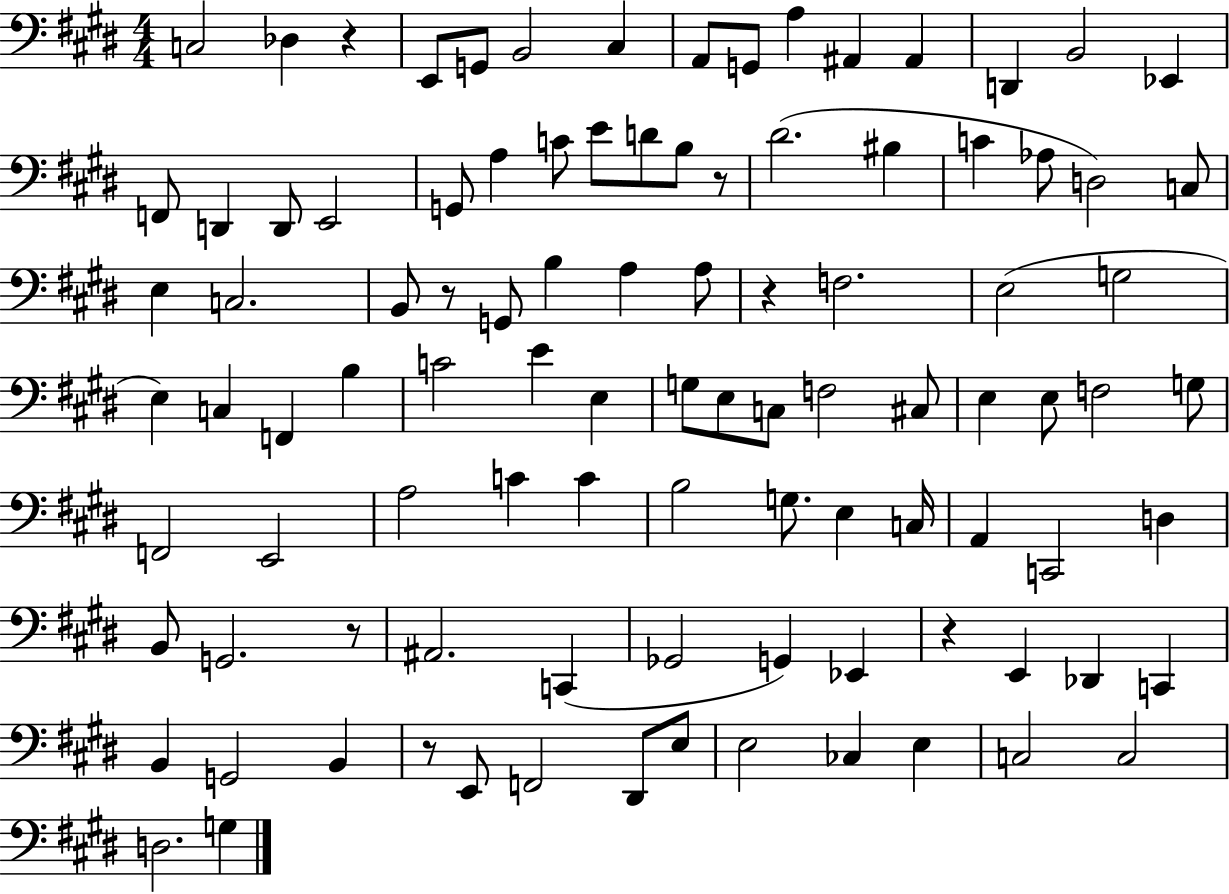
C3/h Db3/q R/q E2/e G2/e B2/h C#3/q A2/e G2/e A3/q A#2/q A#2/q D2/q B2/h Eb2/q F2/e D2/q D2/e E2/h G2/e A3/q C4/e E4/e D4/e B3/e R/e D#4/h. B#3/q C4/q Ab3/e D3/h C3/e E3/q C3/h. B2/e R/e G2/e B3/q A3/q A3/e R/q F3/h. E3/h G3/h E3/q C3/q F2/q B3/q C4/h E4/q E3/q G3/e E3/e C3/e F3/h C#3/e E3/q E3/e F3/h G3/e F2/h E2/h A3/h C4/q C4/q B3/h G3/e. E3/q C3/s A2/q C2/h D3/q B2/e G2/h. R/e A#2/h. C2/q Gb2/h G2/q Eb2/q R/q E2/q Db2/q C2/q B2/q G2/h B2/q R/e E2/e F2/h D#2/e E3/e E3/h Cb3/q E3/q C3/h C3/h D3/h. G3/q